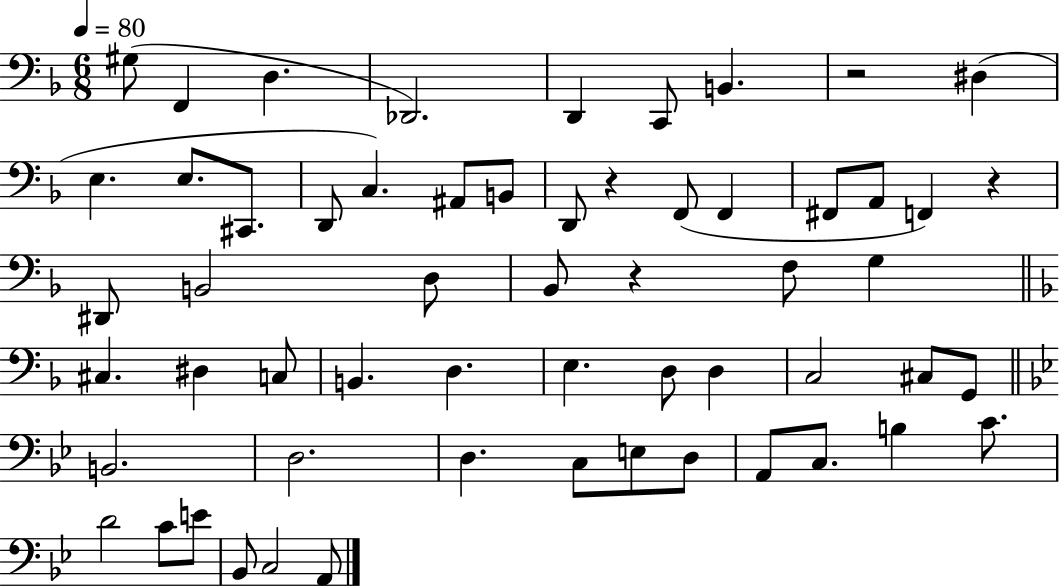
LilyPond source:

{
  \clef bass
  \numericTimeSignature
  \time 6/8
  \key f \major
  \tempo 4 = 80
  gis8( f,4 d4. | des,2.) | d,4 c,8 b,4. | r2 dis4( | \break e4. e8. cis,8. | d,8 c4.) ais,8 b,8 | d,8 r4 f,8( f,4 | fis,8 a,8 f,4) r4 | \break dis,8 b,2 d8 | bes,8 r4 f8 g4 | \bar "||" \break \key d \minor cis4. dis4 c8 | b,4. d4. | e4. d8 d4 | c2 cis8 g,8 | \break \bar "||" \break \key bes \major b,2. | d2. | d4. c8 e8 d8 | a,8 c8. b4 c'8. | \break d'2 c'8 e'8 | bes,8 c2 a,8 | \bar "|."
}